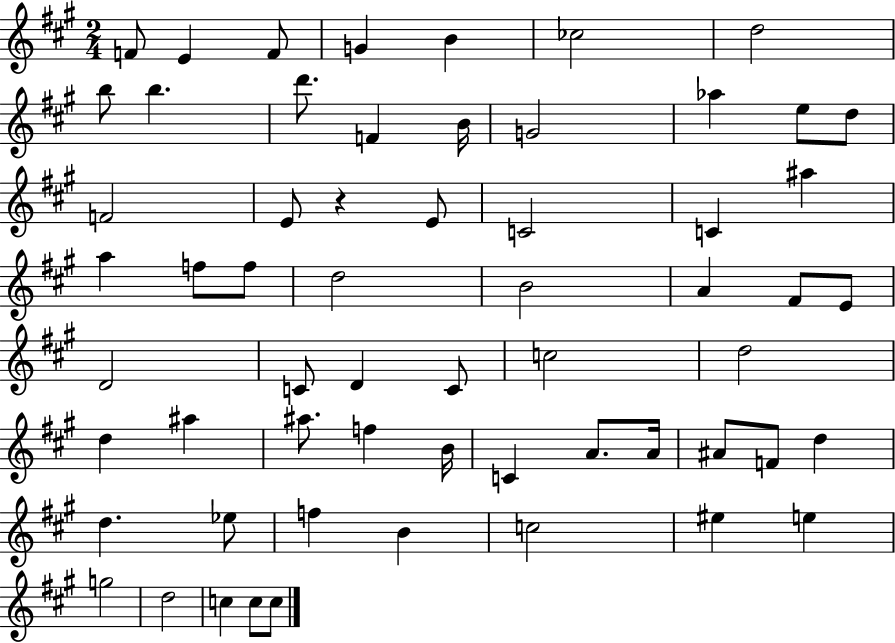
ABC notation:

X:1
T:
M:2/4
L:1/8
K:A
=F E2 =F | =G2 B2 | _c4 | d4 |
b b3 | d'3/2 =F2 B/2 | =G4 | _a2 e d |
=F4 | E z2 E | =C4 | =C2 ^a2 |
a2 =f =f | d4 | B4 | A2 F E |
D4 | =C D2 =C | =c4 | d4 |
d2 ^a2 | ^a3/2 =f2 B/2 | =C2 A3/2 A/2 | ^A =F d2 |
d3 _e | =f2 B2 | =c4 | ^e2 =e2 |
=g4 | d4 | =c2 =c =c |]